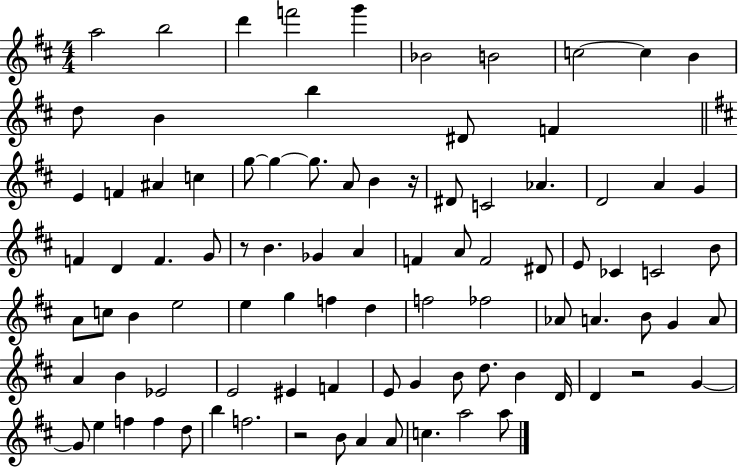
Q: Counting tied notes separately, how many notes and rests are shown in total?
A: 91